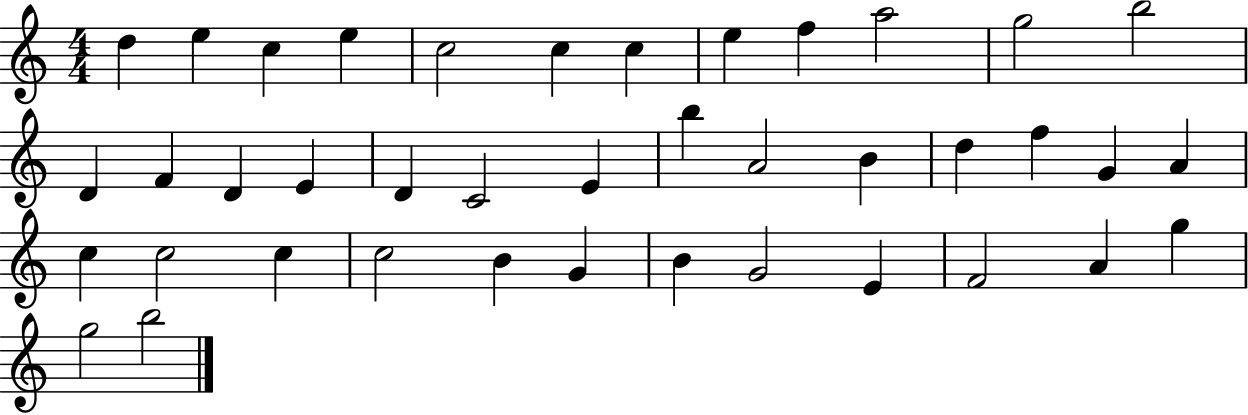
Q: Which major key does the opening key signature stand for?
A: C major